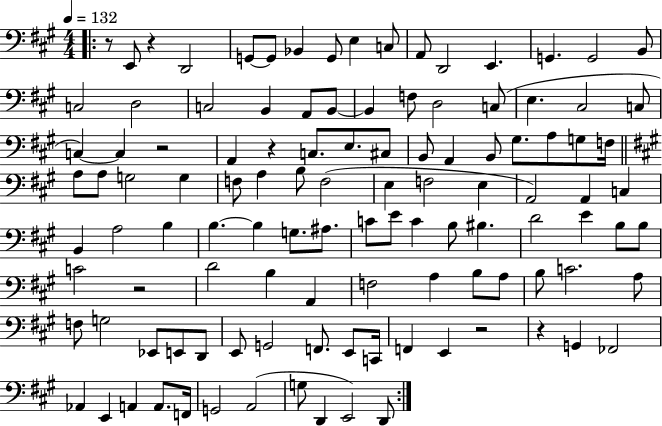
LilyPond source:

{
  \clef bass
  \numericTimeSignature
  \time 4/4
  \key a \major
  \tempo 4 = 132
  \repeat volta 2 { \bar ".|:" r8 e,8 r4 d,2 | g,8~ g,8 bes,4 g,8 e4 c8 | a,8 d,2 e,4. | g,4. g,2 b,8 | \break c2 d2 | c2 b,4 a,8 b,8~ | b,4 f8 d2 c8( | e4. cis2 c8 | \break c4~) c4 r2 | a,4 r4 c8. e8. cis8 | b,8 a,4 b,8 gis8. a8 g8 f16 | \bar "||" \break \key a \major a8 a8 g2 g4 | f8 a4 b8 f2( | e4 f2 e4 | a,2) a,4 c4 | \break b,4 a2 b4 | b4.~ b4 g8. ais8. | c'8 e'8 c'4 b8 bis4. | d'2 e'4 b8 b8 | \break c'2 r2 | d'2 b4 a,4 | f2 a4 b8 a8 | b8 c'2. a8 | \break f8 g2 ees,8 e,8 d,8 | e,8 g,2 f,8. e,8 c,16 | f,4 e,4 r2 | r4 g,4 fes,2 | \break aes,4 e,4 a,4 a,8. f,16 | g,2 a,2( | g8 d,4 e,2) d,8 | }
}